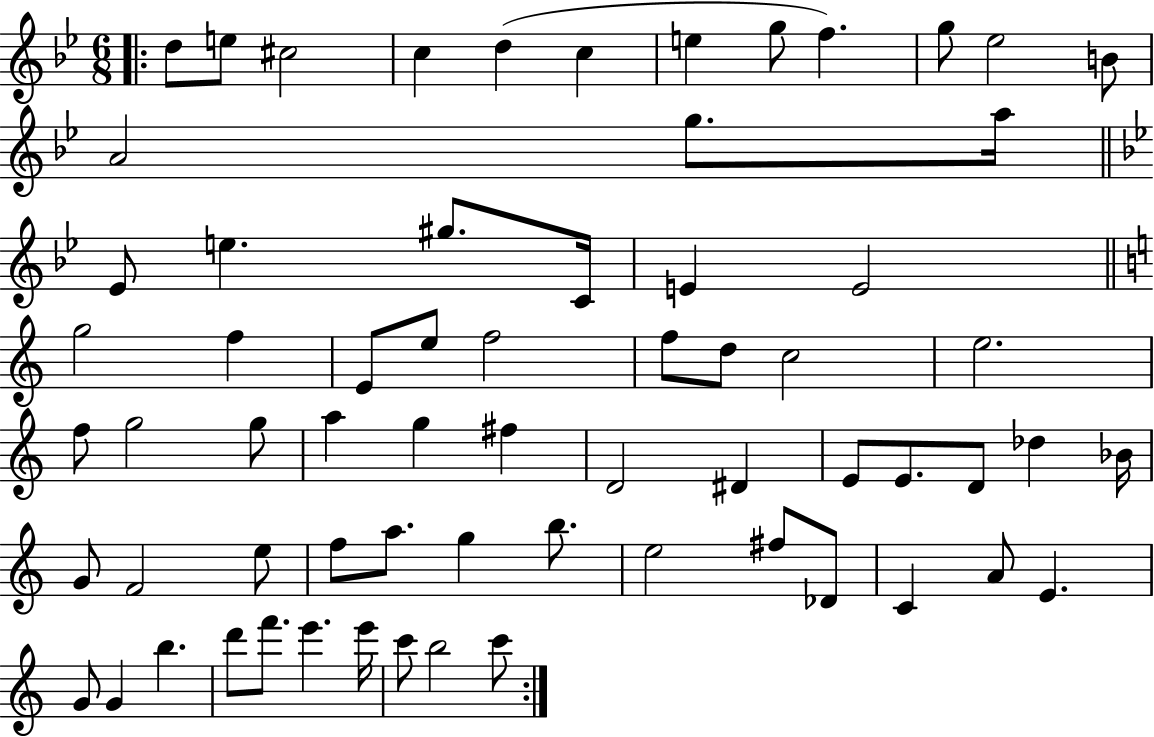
{
  \clef treble
  \numericTimeSignature
  \time 6/8
  \key bes \major
  \repeat volta 2 { \bar ".|:" d''8 e''8 cis''2 | c''4 d''4( c''4 | e''4 g''8 f''4.) | g''8 ees''2 b'8 | \break a'2 g''8. a''16 | \bar "||" \break \key g \minor ees'8 e''4. gis''8. c'16 | e'4 e'2 | \bar "||" \break \key c \major g''2 f''4 | e'8 e''8 f''2 | f''8 d''8 c''2 | e''2. | \break f''8 g''2 g''8 | a''4 g''4 fis''4 | d'2 dis'4 | e'8 e'8. d'8 des''4 bes'16 | \break g'8 f'2 e''8 | f''8 a''8. g''4 b''8. | e''2 fis''8 des'8 | c'4 a'8 e'4. | \break g'8 g'4 b''4. | d'''8 f'''8. e'''4. e'''16 | c'''8 b''2 c'''8 | }
}